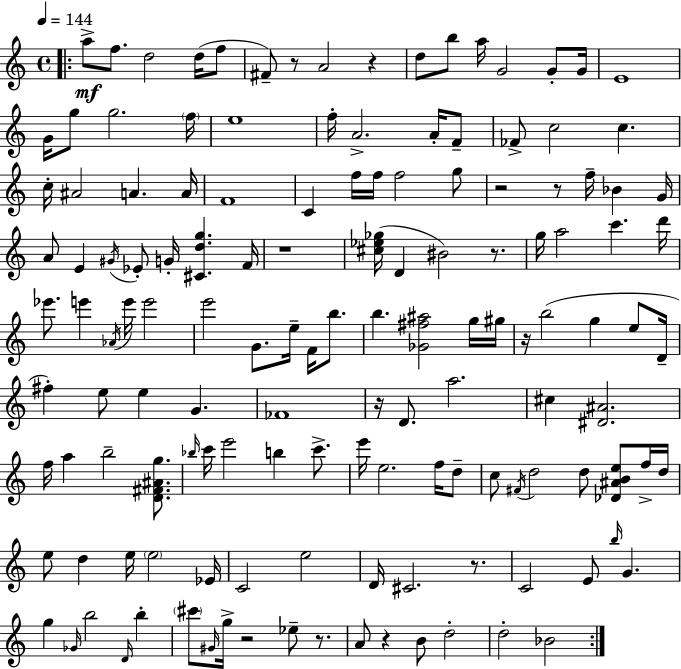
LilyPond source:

{
  \clef treble
  \time 4/4
  \defaultTimeSignature
  \key a \minor
  \tempo 4 = 144
  \repeat volta 2 { \bar ".|:" a''8->\mf f''8. d''2 d''16( f''8 | fis'8--) r8 a'2 r4 | d''8 b''8 a''16 g'2 g'8-. g'16 | e'1 | \break g'16 g''8 g''2. \parenthesize f''16 | e''1 | f''16-. a'2.-> a'16-. f'8-- | fes'8-> c''2 c''4. | \break c''16-. ais'2 a'4. a'16 | f'1 | c'4 f''16 f''16 f''2 g''8 | r2 r8 f''16-- bes'4 g'16 | \break a'8 e'4 \acciaccatura { gis'16 } ees'8-. g'16-. <cis' d'' g''>4. f'16 | r1 | <cis'' ees'' ges''>16( d'4 bis'2) r8. | g''16 a''2 c'''4. d'''16 | \break ees'''8. e'''4 \acciaccatura { aes'16 } e'''16 e'''2 | e'''2 g'8. e''16-- f'16 b''8. | b''4. <ges' fis'' ais''>2 g''16 gis''16 | r16 b''2( g''4 e''8 d'16-- | \break fis''4-.) e''8 e''4 g'4. | fes'1 | r16 d'8. a''2. | cis''4 <dis' ais'>2. | \break f''16 a''4 b''2-- <d' fis' ais' g''>8. | \grace { bes''16 } c'''16 e'''2 b''4 c'''8.-> | e'''16 e''2. f''16 d''8-- | c''8 \acciaccatura { fis'16 } d''2 d''8 <des' ais' b' e''>8 f''16-> d''16 | \break e''8 d''4 e''16 \parenthesize e''2 ees'16 | c'2 e''2 | d'16 cis'2. r8. | c'2 e'8 \grace { b''16 } g'4. | \break g''4 \grace { ges'16 } b''2 \grace { d'16 } b''4-. | \parenthesize cis'''8 \grace { gis'16 } g''16-> r2 ees''8-- r8. | a'8 r4 b'8 d''2-. | d''2-. bes'2 | \break }
}